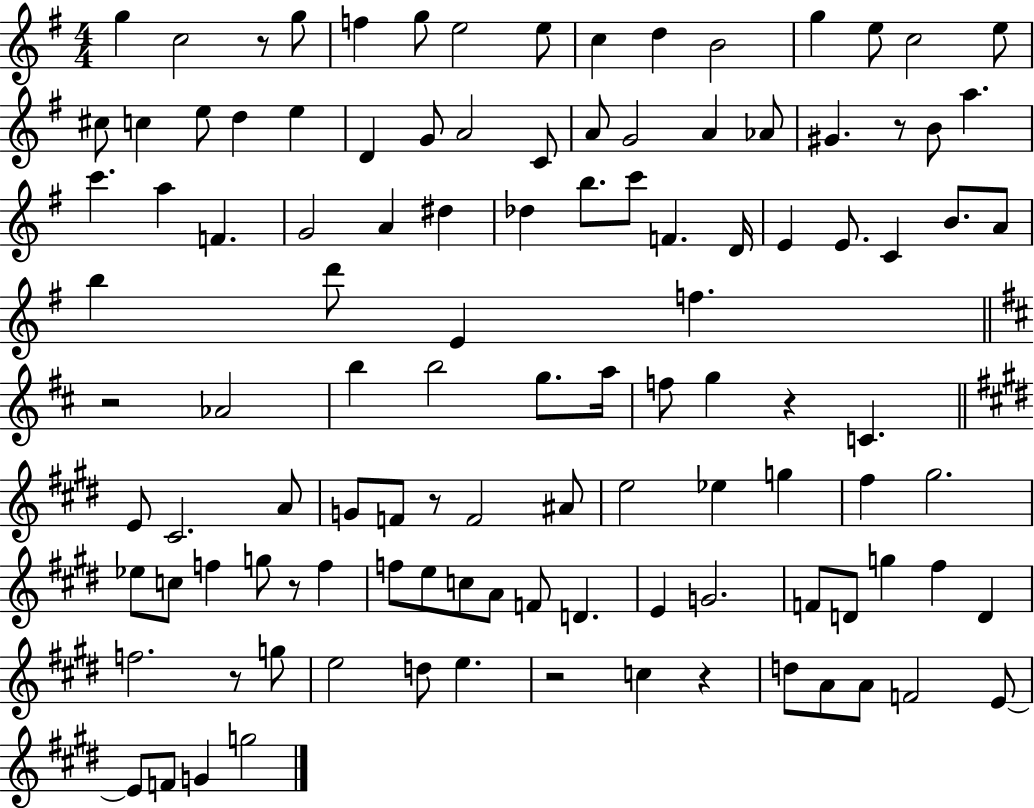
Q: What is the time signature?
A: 4/4